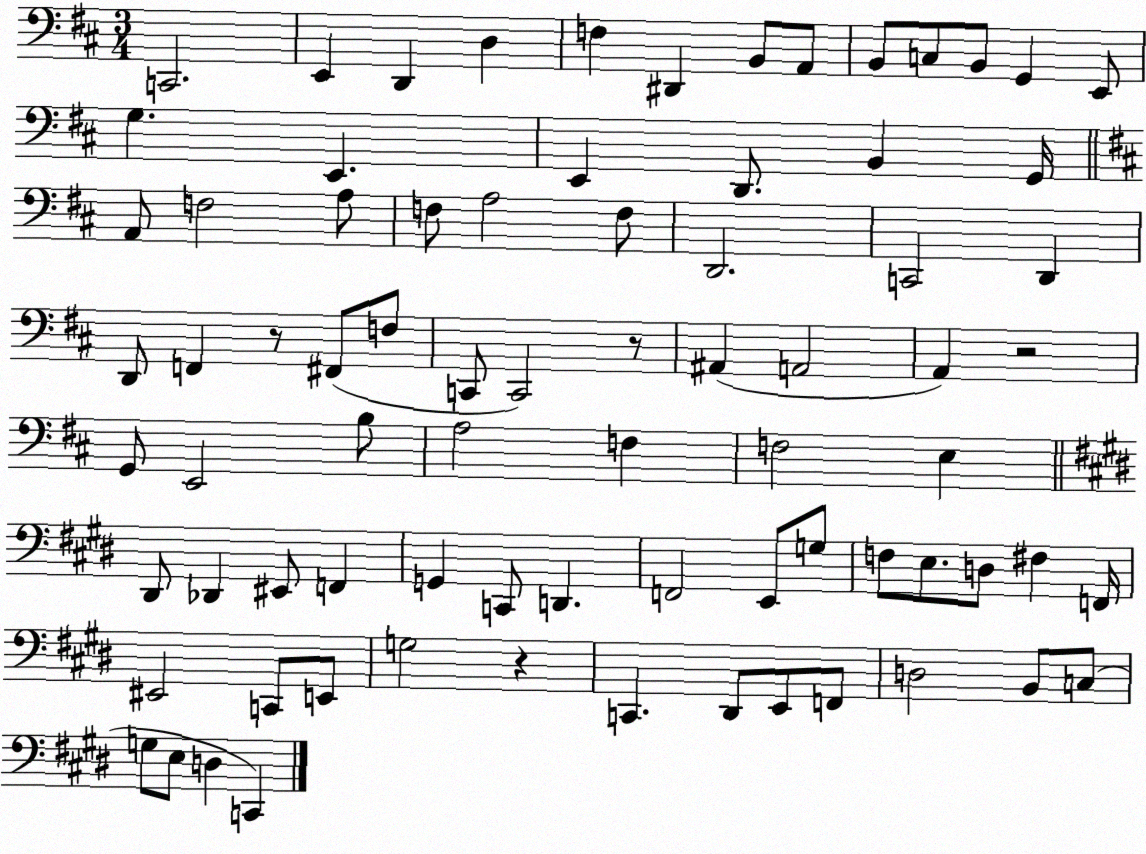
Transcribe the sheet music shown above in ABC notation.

X:1
T:
M:3/4
L:1/8
K:D clef=bass
=C,,6 | E,,2 D,,2 D,2 | =F,2 ^D,,2 B,, A,, | B,, =C, B,, G,,2 E,, |
G,3 E,,3 | E,,2 D,,3/2 B,,2 G,,/2 ||
K:Bm clef=bass
A,, =F,4 A, | =F, A,4 =F, | D,,6 | =C,,4 D,,2 |
D,, =F,,2 z (^F,, =F, | =C,, =C,,4) z | (^A,,2 =A,,4 | A,,2) z4 |
G,, E,,4 B, | A,4 =F,2 | =F,4 E,2 ||
K:E clef=bass
D,, _D,,2 ^E,, =F,,2 | =G,,2 =C,, =D,,3 | =F,,4 E,, =G, | =F, E,3/2 =D, ^F,2 =F,,/2 |
^E,,4 =C,, =E,, | =G,4 z2 | =C,,3 D,, E,, =F,, | =D,4 B,, (=C, |
=G, E, =D,2 =C,,2) |]